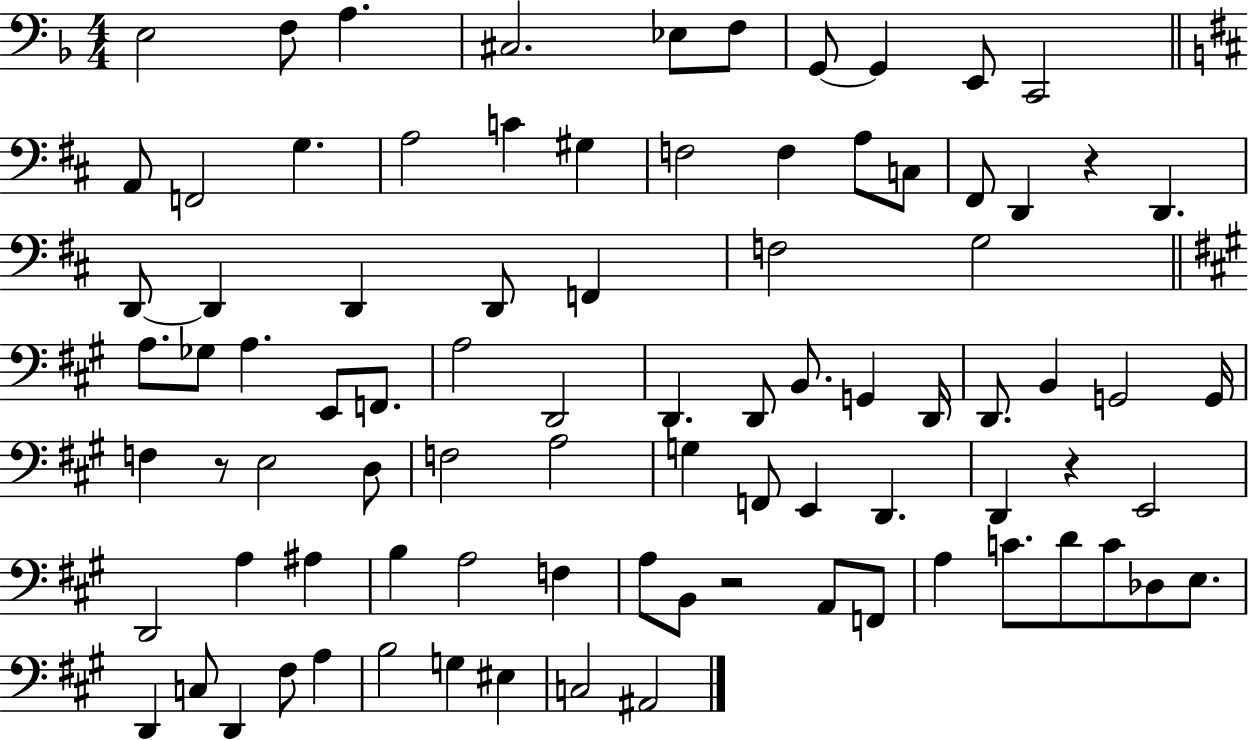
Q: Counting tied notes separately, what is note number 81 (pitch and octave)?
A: E#3